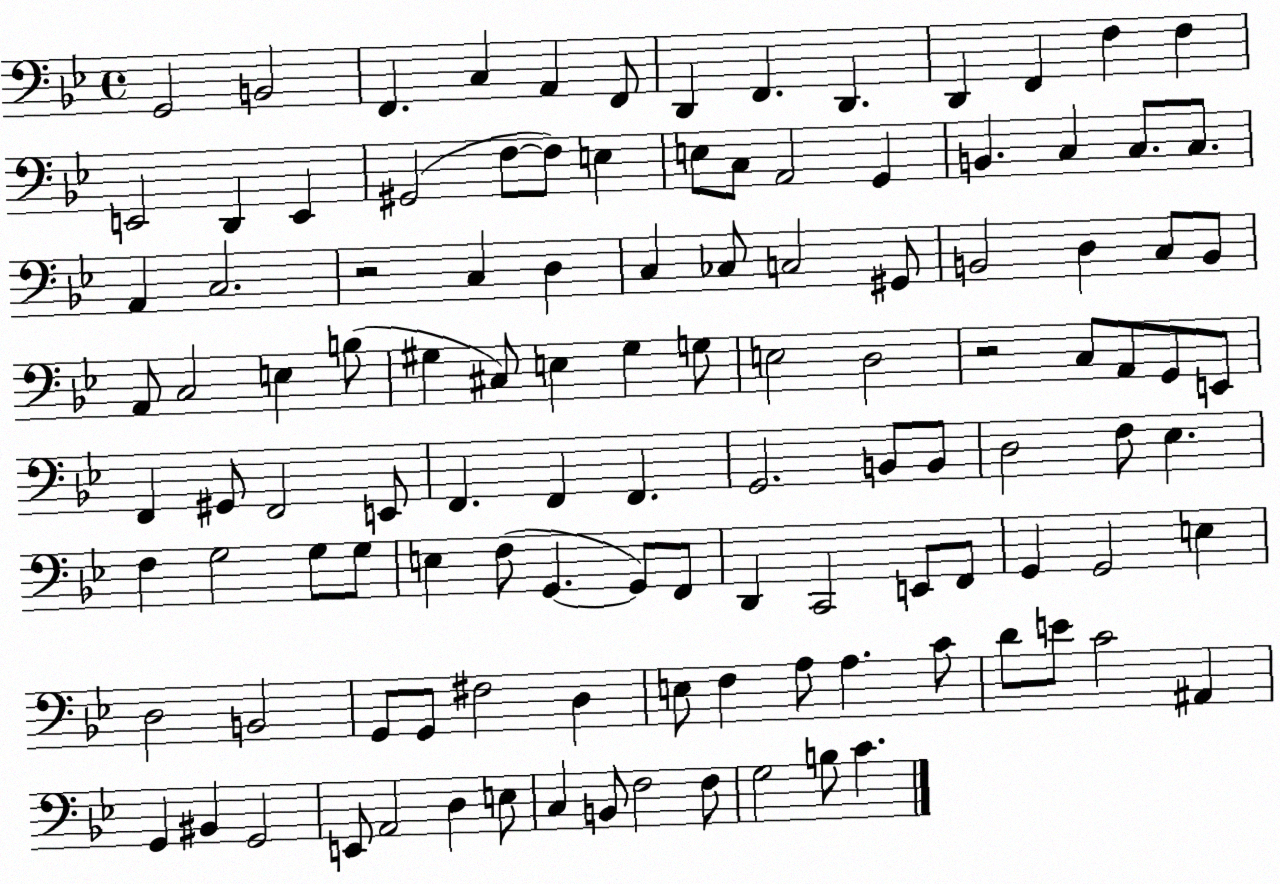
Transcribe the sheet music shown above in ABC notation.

X:1
T:
M:C
L:1/8
K:Bb clef=bass
G,,4 =B,,4 | F,,3 C,2 A,,2 F,, | D,,2 F,,3 D,,3 | D,,2 F,,2 F,2 F,2 |
=E,,4 D,,2 =E,,2 | (^G,,4 F,- F,) =E,2 | =E, C, A,,4 G,,2 | =B,,3 C,2 C,3/2 C,3/2 |
A,,2 C,6 | z4 C,2 D,2 | C,2 _C, =C,4 ^G,, | =B,,4 D,2 C, =B,, |
A,, C,4 =E,2 (=B, | ^G,2 ^C,) =E,2 ^G,2 =G, | =E,4 D,4 | z4 C, A,, G,, =E,, |
F,,2 ^G,, F,,4 =E,, | F,,3 F,,2 F,,3 | G,,6 =B,, =B,, | D,4 F, E,3 |
F,2 G,4 G, G, | =E,2 (F, G,,3- G,,) F,, | D,,2 C,,4 =E,, F,, | G,,2 G,,4 =E,2 |
D,4 =B,,4 | G,, G,, ^F,4 D,2 | =E, F,2 A, A,3 C | D =E C4 ^A,,2 |
G,,2 ^B,,2 G,,4 | =E,, A,,4 D,2 =E, | C,2 =B,, F,4 F, | G,4 =B, C3 |]